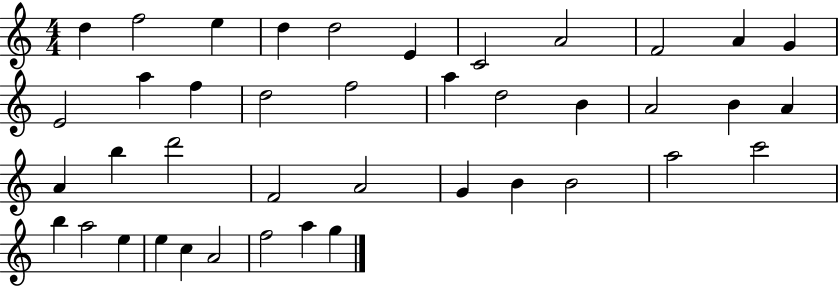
X:1
T:
M:4/4
L:1/8
K:C
d2 f4 e2 | d2 d4 E2 | C4 A4 | F4 A2 G2 |
E4 a2 f2 | d4 f4 | a2 d4 B2 | A4 B2 A2 |
A2 b2 d'4 | F4 A4 | G2 B2 B4 | a4 c'4 |
b2 a4 e2 | e2 c2 A4 | f4 a2 g2 |]